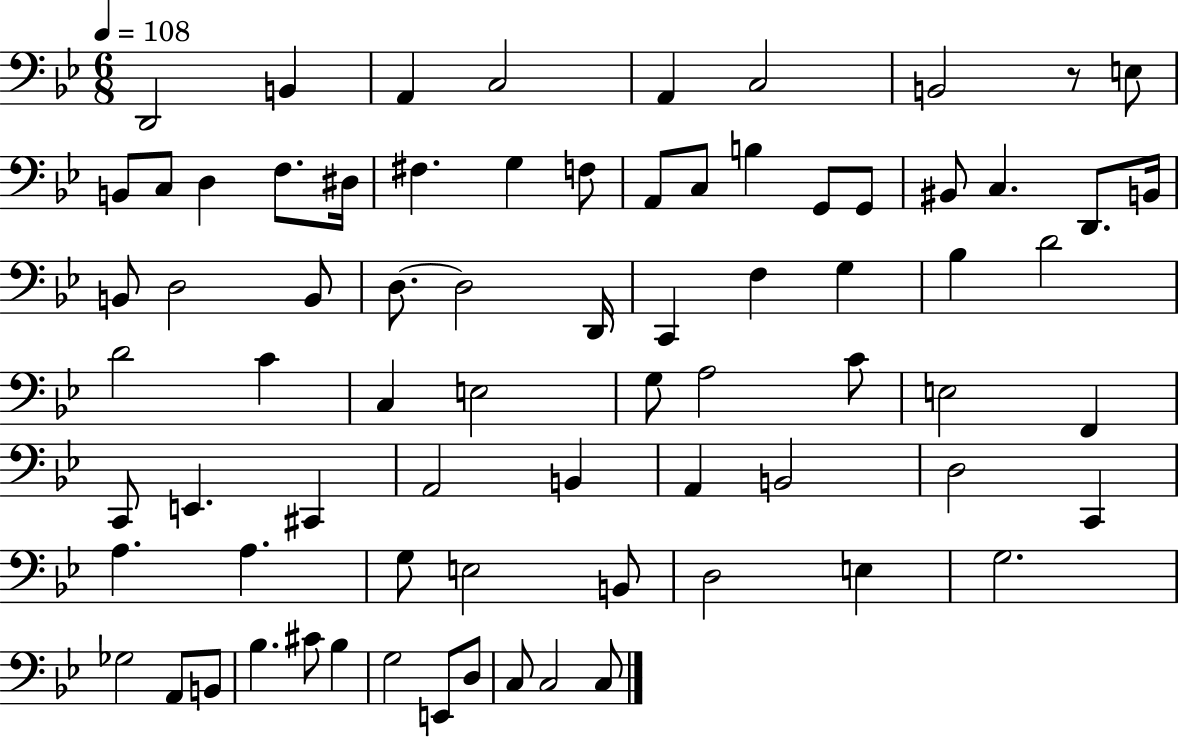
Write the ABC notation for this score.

X:1
T:
M:6/8
L:1/8
Q:1/4=108
K:Bb clef=bass
D,,4 =B,,2 | A,,2 C,4 | A,,2 C,4 | =B,,4 z =E, |
=B,, C, D,2 F,3/2 ^D,/2 | ^F,3 G,2 =F, | A,, C, =B,2 G,, G,, | ^B,, C,3 D,,3/2 =B,,/2 |
=B,, D,4 =B,, | D,3/2- D,4 D,,/2 | C,,2 F,2 G,2 | B,2 D4 |
D4 C2 | C,2 =E,4 | G, A,4 C | =E,4 F,,2 |
C,, =E,,3 ^C,,2 | A,,4 =B,,2 | A,,2 =B,,4 | D,4 C,,2 |
A,3 A,3 | G, =E,4 =B,, | D,4 =E,2 | G,6 |
_G,4 A,, =B,, | B,3 ^C B,2 | G,4 =E,, D, | C, C,4 C, |]